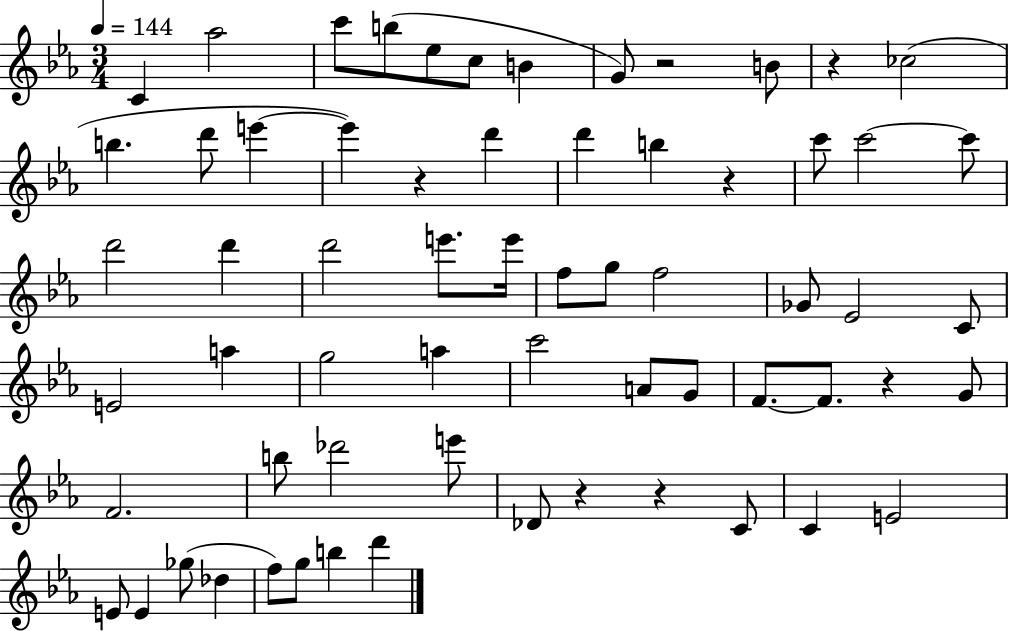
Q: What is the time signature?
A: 3/4